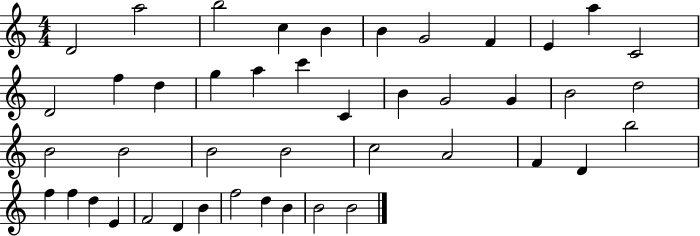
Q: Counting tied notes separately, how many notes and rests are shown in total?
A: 44